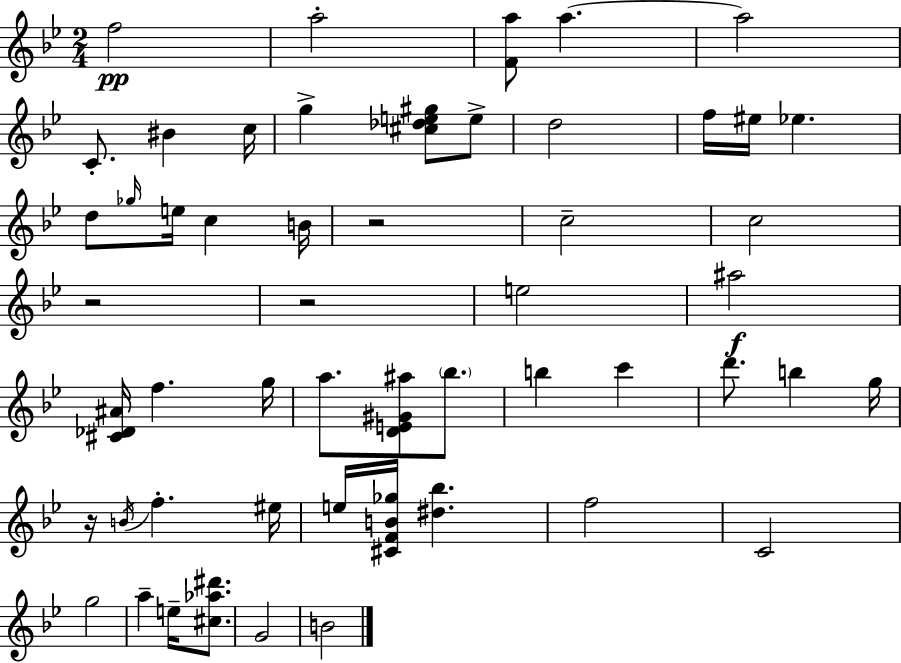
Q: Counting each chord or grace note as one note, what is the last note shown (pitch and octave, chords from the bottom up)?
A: B4